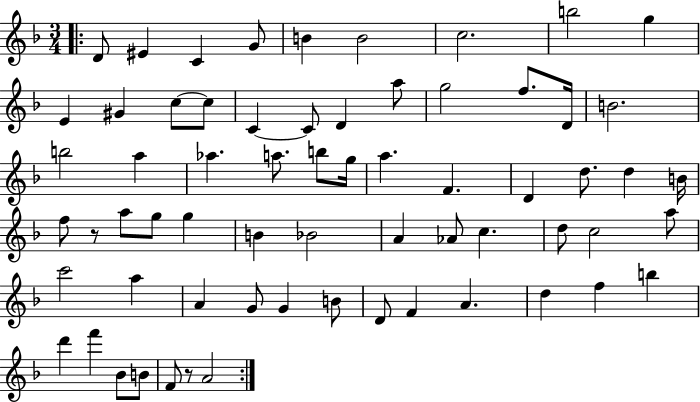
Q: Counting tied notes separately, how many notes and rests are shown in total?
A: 65